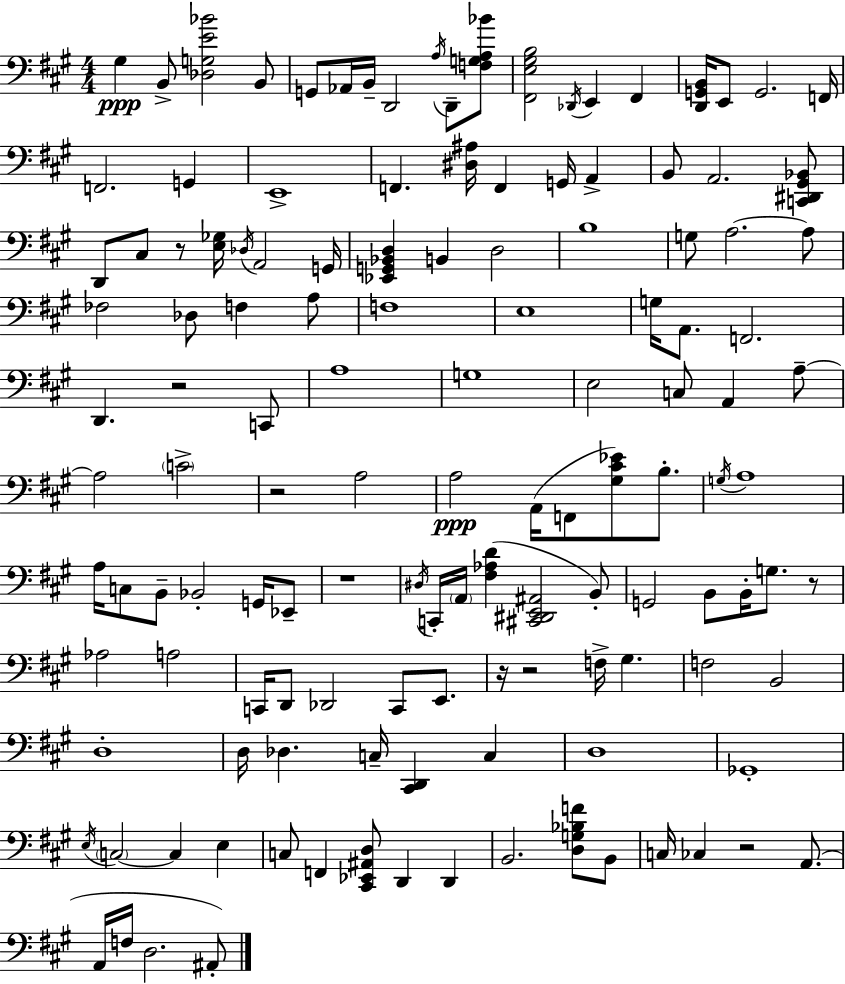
{
  \clef bass
  \numericTimeSignature
  \time 4/4
  \key a \major
  gis4\ppp b,8-> <des g e' bes'>2 b,8 | g,8 aes,16 b,16-- d,2 \acciaccatura { a16 } d,8-- <f g a bes'>8 | <fis, e gis b>2 \acciaccatura { des,16 } e,4 fis,4 | <d, g, b,>16 e,8 g,2. f,16 | \break f,2. g,4 | e,1-> | f,4. <dis ais>16 f,4 g,16 a,4-> | b,8 a,2. <c, dis, gis, bes,>8 | \break d,8 cis8 r8 <e ges>16 \acciaccatura { des16 } a,2 g,16 | <ees, g, bes, d>4 b,4 d2 | b1 | g8 a2.~ a8 | \break fes2 des8 f4 a8 | f1 | e1 | g16 a,8. f,2. | \break d,4. r2 c,8 | a1 | g1 | e2 c8 a,4 a8--~ | \break a2 \parenthesize c'2-> | r2 a2 | a2\ppp a,16( f,8 <gis cis' ees'>8) b8.-. | \acciaccatura { g16 } a1 | \break a16 c8 b,8-- bes,2-. g,16 ees,8-- | r1 | \acciaccatura { dis16 } c,16-. \parenthesize a,16 <fis aes d'>4( <cis, dis, e, ais,>2 b,8-.) | g,2 b,8 b,16-. g8. r8 | \break aes2 a2 | c,16 d,8 des,2 c,8 e,8. | r16 r2 f16-> gis4. | f2 b,2 | \break d1-. | d16 des4. c16-- <cis, d,>4 c4 | d1 | ges,1-. | \break \acciaccatura { e16 } \parenthesize c2~ c4 e4 | c8 f,4 <cis, ees, ais, d>8 d,4 d,4 | b,2. <d g bes f'>8 b,8 | c16 ces4 r2 a,8.( | \break a,16 f16 d2. ais,8-.) | \bar "|."
}